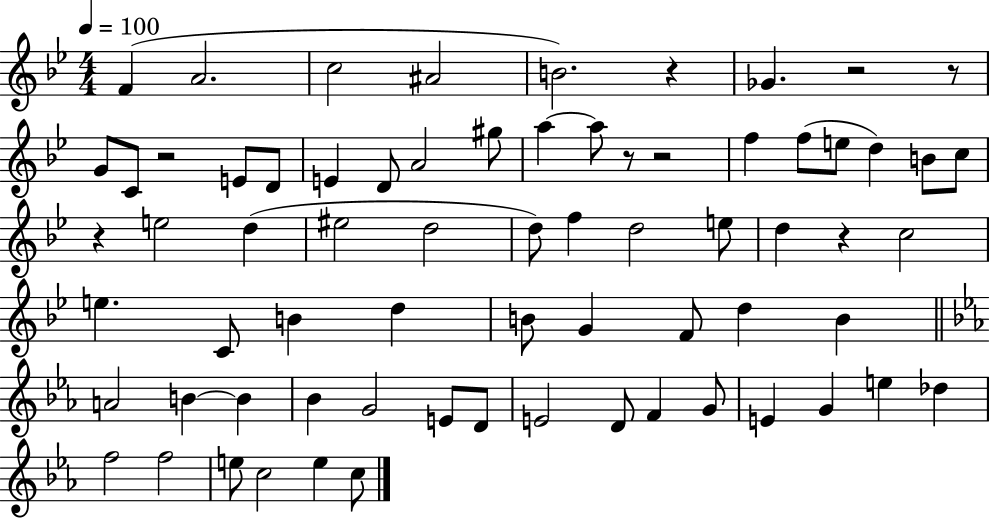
X:1
T:
M:4/4
L:1/8
Q:1/4=100
K:Bb
(F2 A6 | c4 ^A4 | =B6) z2 | _G3 z4 z |
G C z4 =E D | =E2 D A4 ^g | a2- a z z4 | f2 (f =e d2) =B c |
z2 =e4 (d2 | ^e4 d4 | d) f2 d4 =e | d2 z2 c4 |
=e3 C =B2 d2 | =B G2 F d2 =B2 ||
K:Cm
=A4 =B2- =B2 | B2 G4 =E D | =E4 D F2 G | =E2 G2 =e2 _d2 |
f4 f4 | =e c4 =e2 c |]